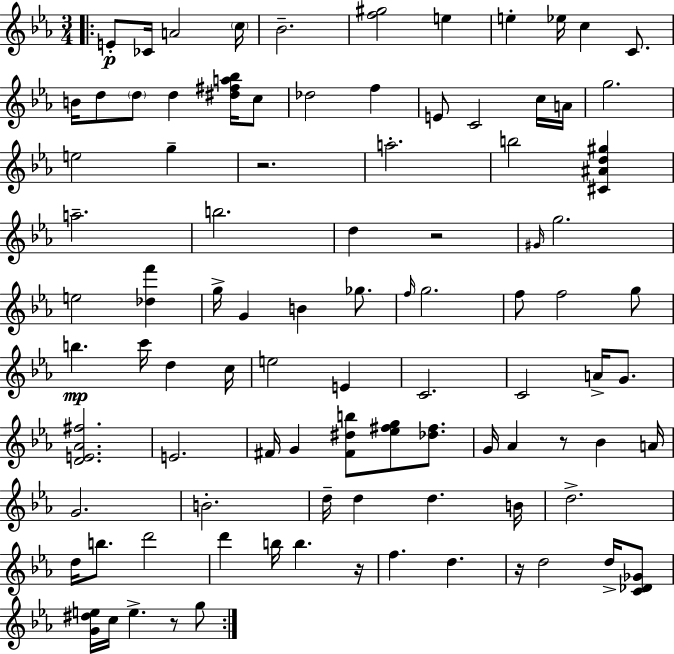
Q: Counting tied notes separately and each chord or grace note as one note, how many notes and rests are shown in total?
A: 94